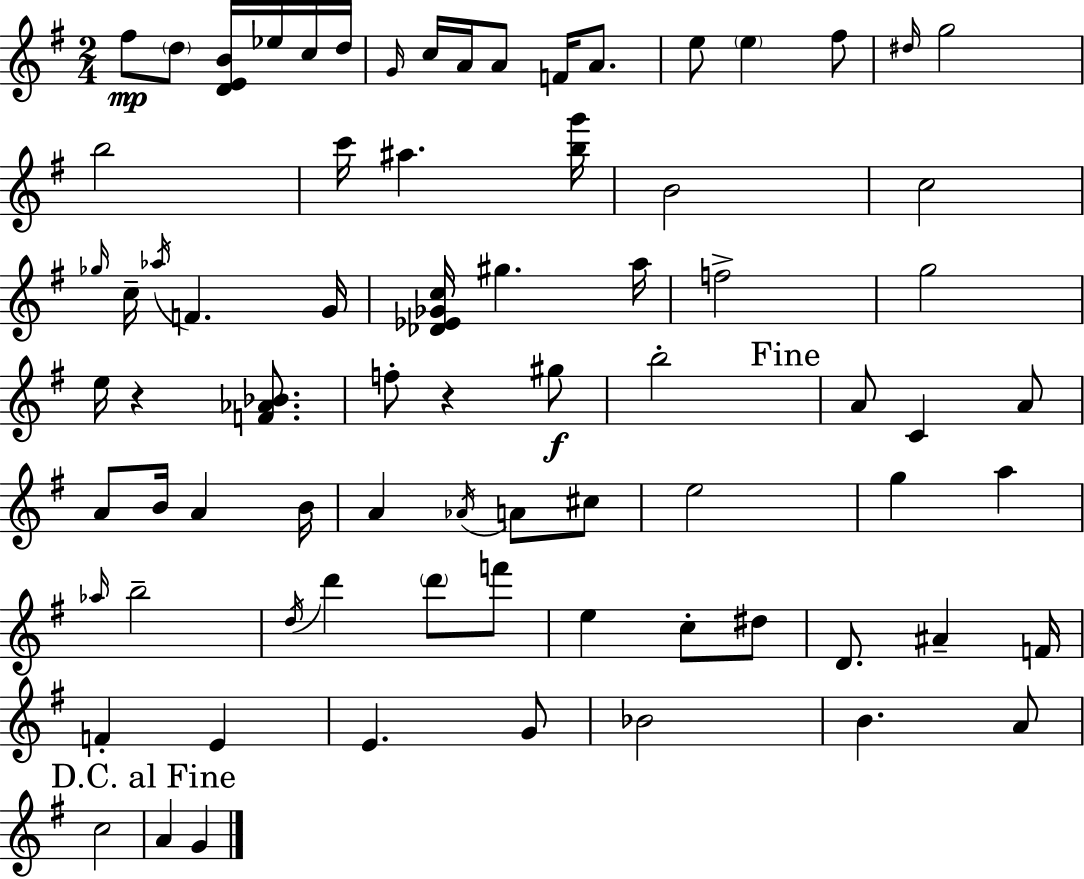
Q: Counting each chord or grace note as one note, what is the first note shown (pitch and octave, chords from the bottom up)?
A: F#5